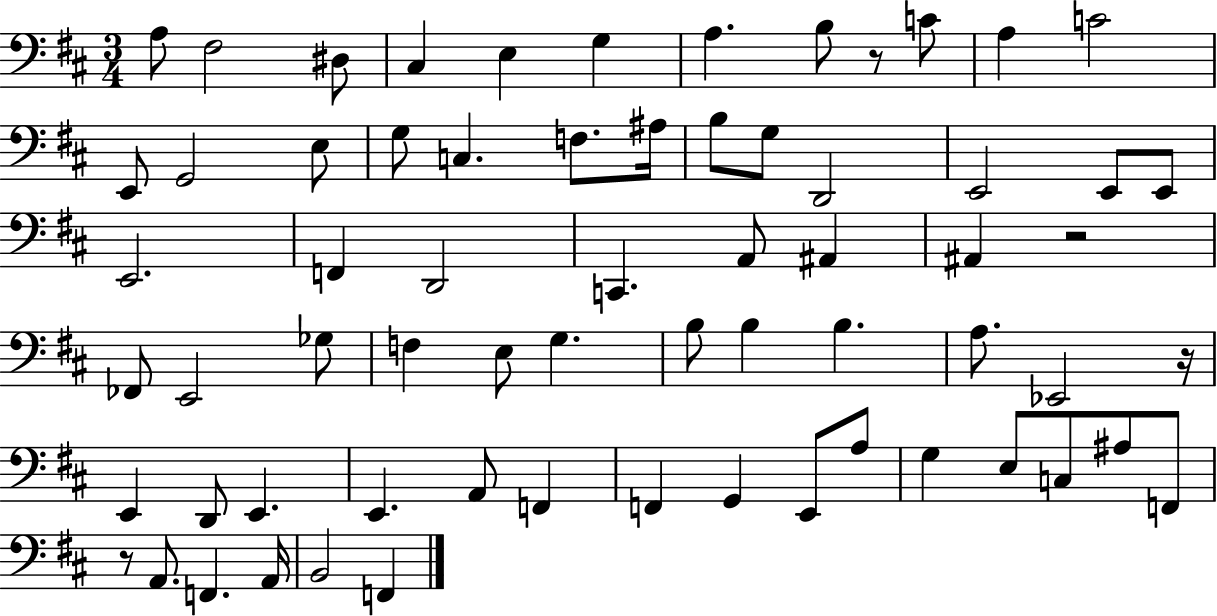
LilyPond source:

{
  \clef bass
  \numericTimeSignature
  \time 3/4
  \key d \major
  a8 fis2 dis8 | cis4 e4 g4 | a4. b8 r8 c'8 | a4 c'2 | \break e,8 g,2 e8 | g8 c4. f8. ais16 | b8 g8 d,2 | e,2 e,8 e,8 | \break e,2. | f,4 d,2 | c,4. a,8 ais,4 | ais,4 r2 | \break fes,8 e,2 ges8 | f4 e8 g4. | b8 b4 b4. | a8. ees,2 r16 | \break e,4 d,8 e,4. | e,4. a,8 f,4 | f,4 g,4 e,8 a8 | g4 e8 c8 ais8 f,8 | \break r8 a,8. f,4. a,16 | b,2 f,4 | \bar "|."
}